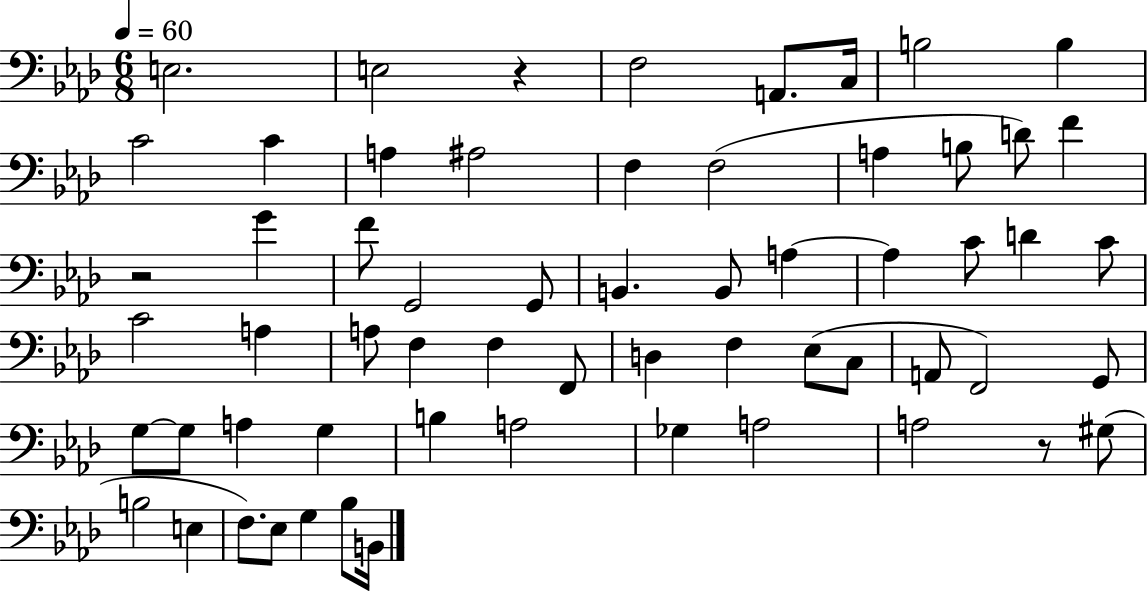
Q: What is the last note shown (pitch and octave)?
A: B2